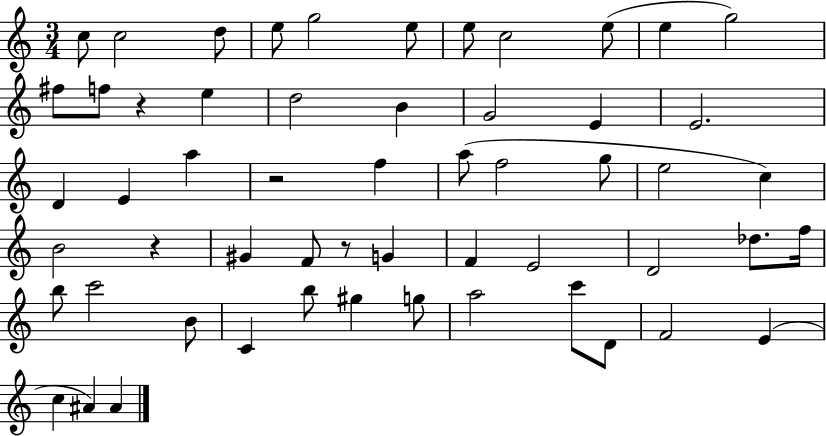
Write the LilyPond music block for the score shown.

{
  \clef treble
  \numericTimeSignature
  \time 3/4
  \key c \major
  c''8 c''2 d''8 | e''8 g''2 e''8 | e''8 c''2 e''8( | e''4 g''2) | \break fis''8 f''8 r4 e''4 | d''2 b'4 | g'2 e'4 | e'2. | \break d'4 e'4 a''4 | r2 f''4 | a''8( f''2 g''8 | e''2 c''4) | \break b'2 r4 | gis'4 f'8 r8 g'4 | f'4 e'2 | d'2 des''8. f''16 | \break b''8 c'''2 b'8 | c'4 b''8 gis''4 g''8 | a''2 c'''8 d'8 | f'2 e'4( | \break c''4 ais'4) ais'4 | \bar "|."
}